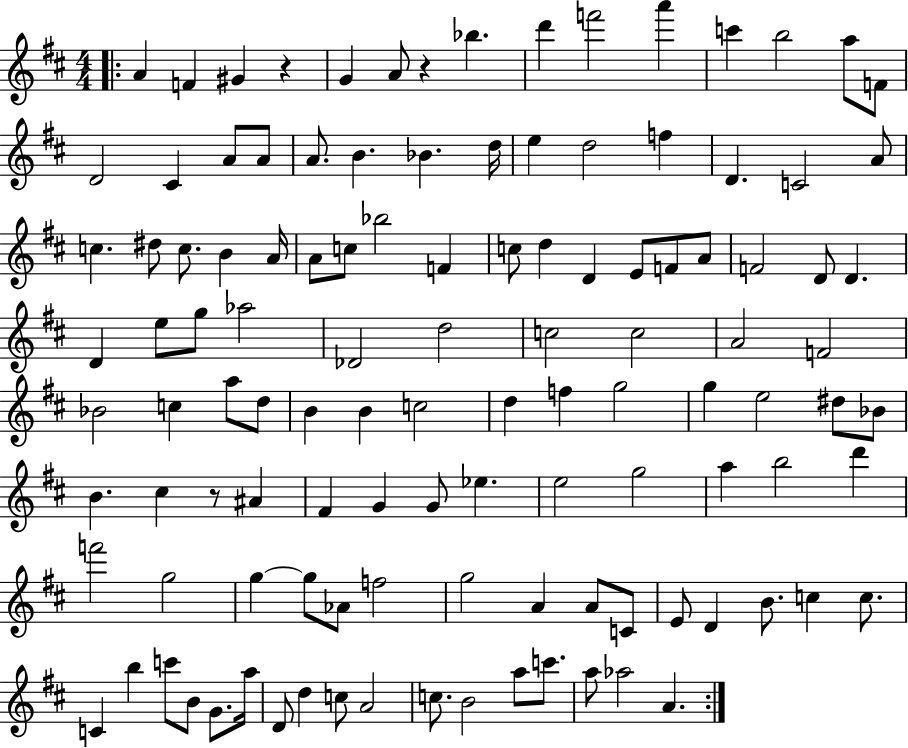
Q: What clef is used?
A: treble